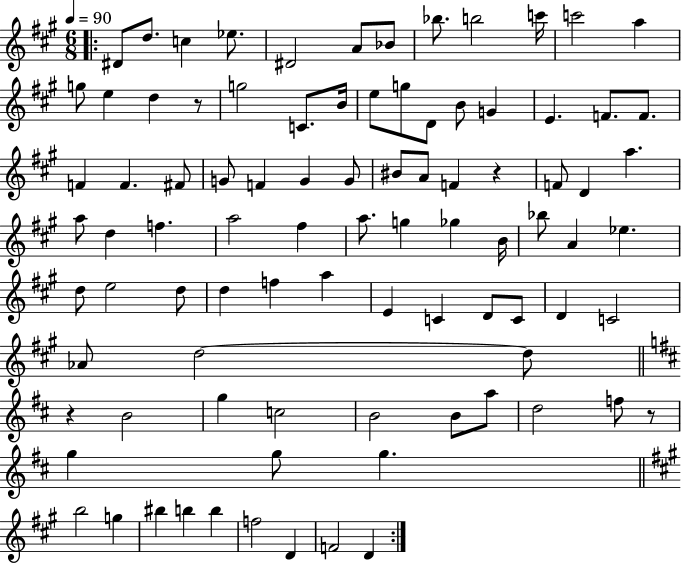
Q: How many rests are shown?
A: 4